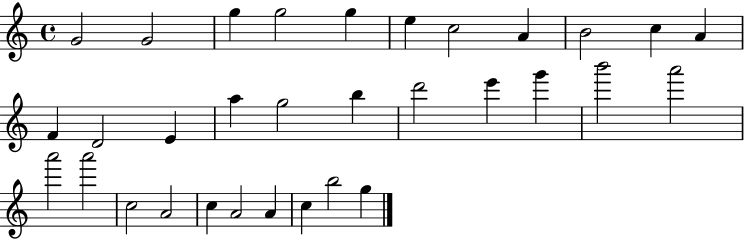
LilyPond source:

{
  \clef treble
  \time 4/4
  \defaultTimeSignature
  \key c \major
  g'2 g'2 | g''4 g''2 g''4 | e''4 c''2 a'4 | b'2 c''4 a'4 | \break f'4 d'2 e'4 | a''4 g''2 b''4 | d'''2 e'''4 g'''4 | b'''2 a'''2 | \break a'''2 a'''2 | c''2 a'2 | c''4 a'2 a'4 | c''4 b''2 g''4 | \break \bar "|."
}